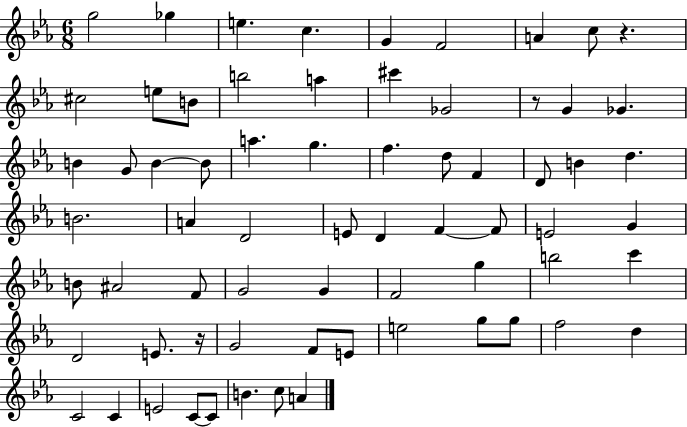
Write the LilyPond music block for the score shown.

{
  \clef treble
  \numericTimeSignature
  \time 6/8
  \key ees \major
  g''2 ges''4 | e''4. c''4. | g'4 f'2 | a'4 c''8 r4. | \break cis''2 e''8 b'8 | b''2 a''4 | cis'''4 ges'2 | r8 g'4 ges'4. | \break b'4 g'8 b'4~ b'8 | a''4. g''4. | f''4. d''8 f'4 | d'8 b'4 d''4. | \break b'2. | a'4 d'2 | e'8 d'4 f'4~ f'8 | e'2 g'4 | \break b'8 ais'2 f'8 | g'2 g'4 | f'2 g''4 | b''2 c'''4 | \break d'2 e'8. r16 | g'2 f'8 e'8 | e''2 g''8 g''8 | f''2 d''4 | \break c'2 c'4 | e'2 c'8~ c'8 | b'4. c''8 a'4 | \bar "|."
}